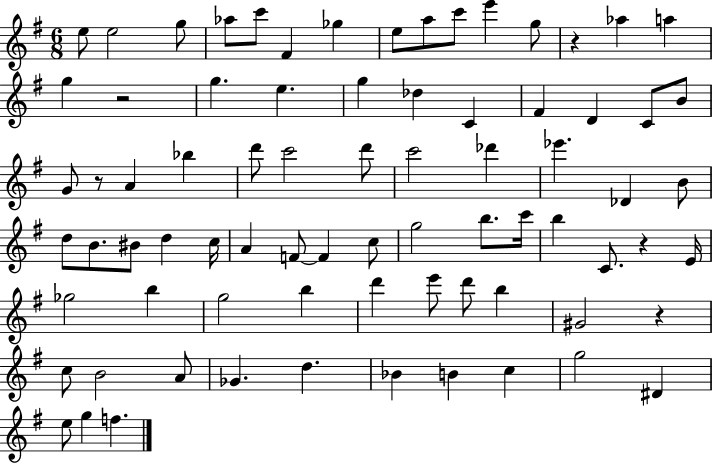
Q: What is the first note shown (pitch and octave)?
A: E5